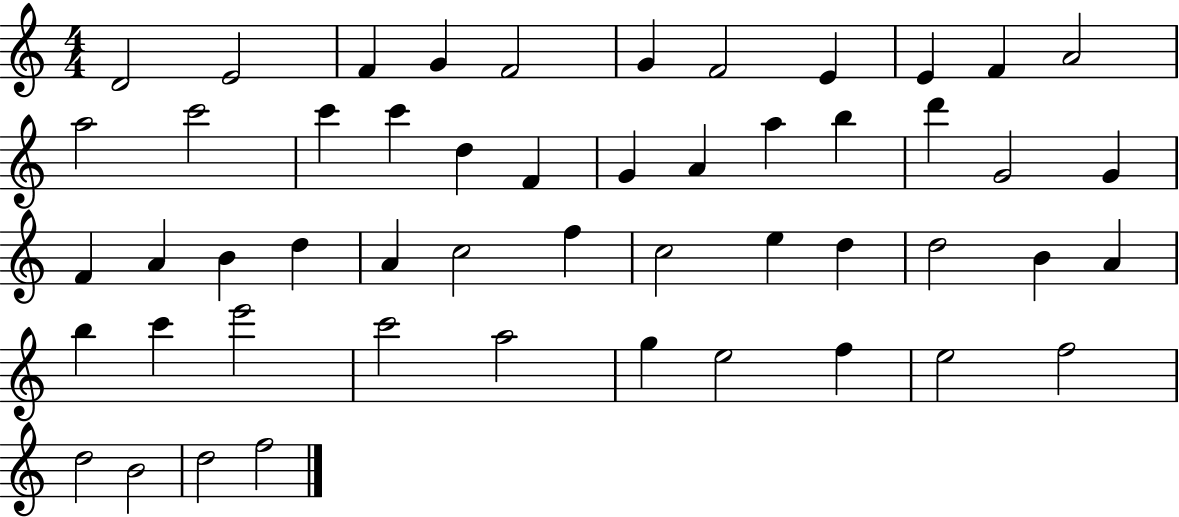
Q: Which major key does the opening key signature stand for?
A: C major